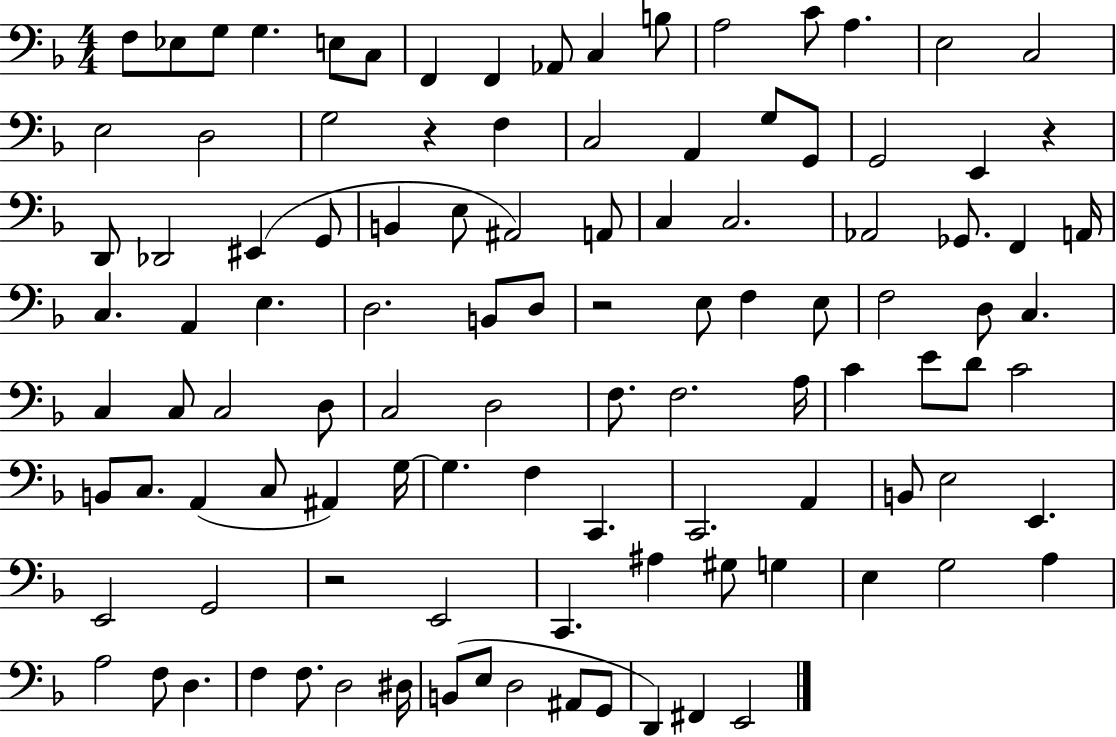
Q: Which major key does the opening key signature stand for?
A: F major